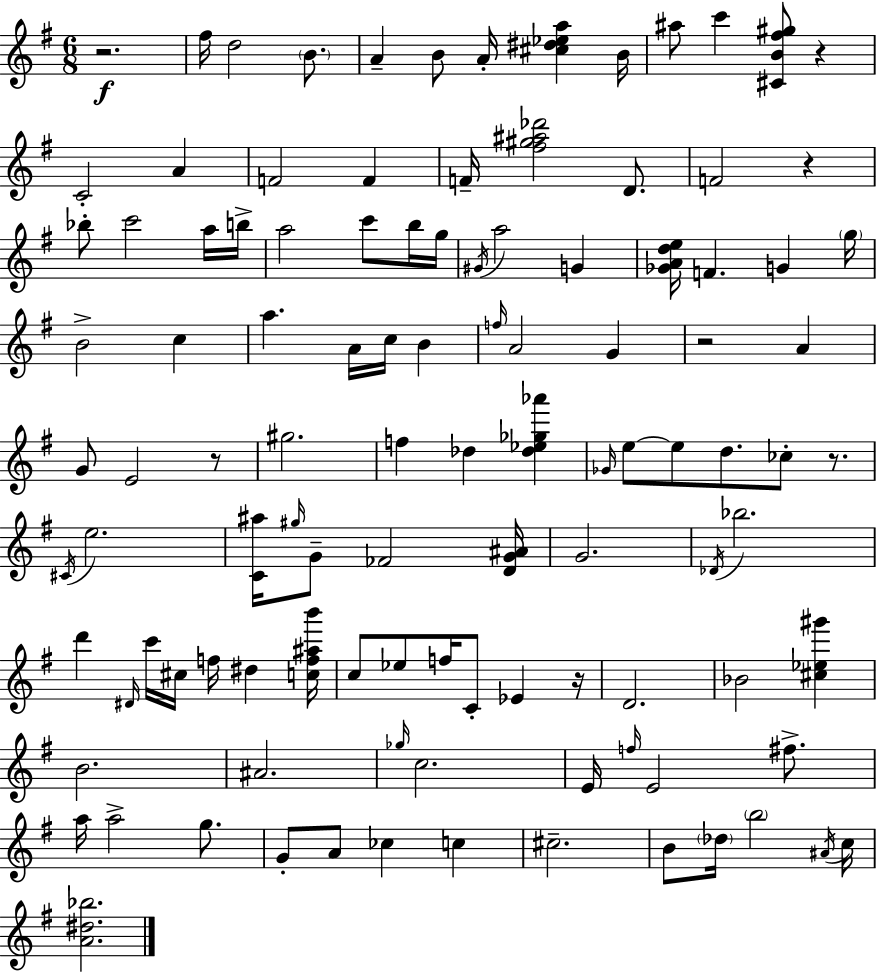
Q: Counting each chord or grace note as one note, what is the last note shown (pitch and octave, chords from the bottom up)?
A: [A4,D#5,Bb5]